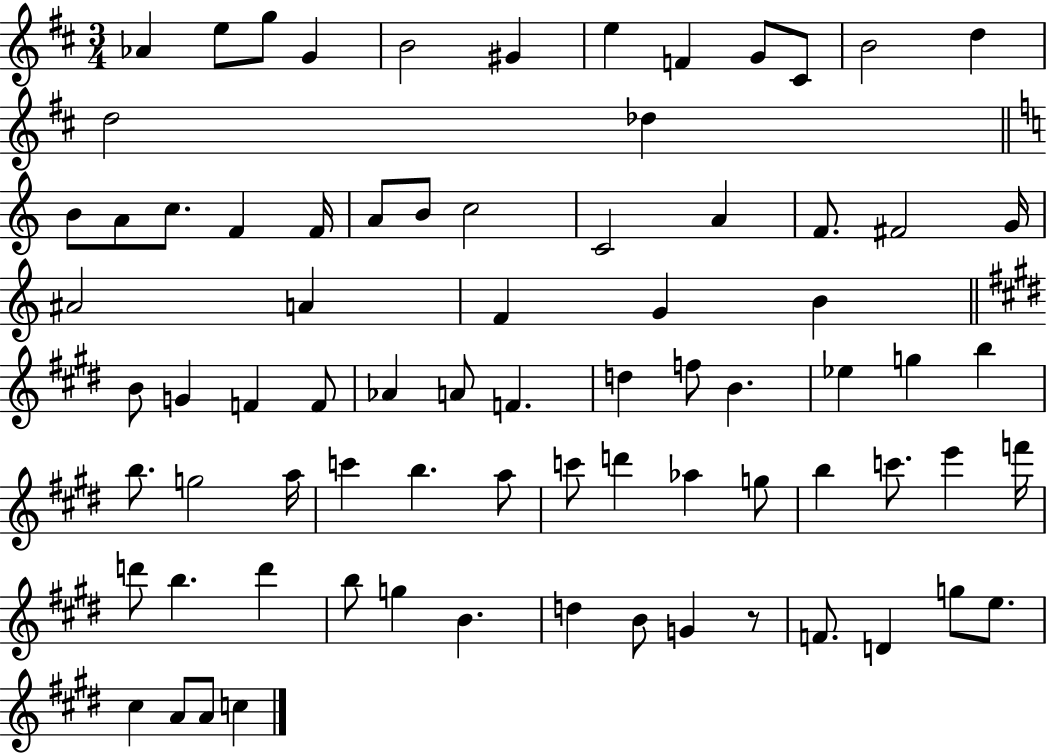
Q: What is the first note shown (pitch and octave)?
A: Ab4